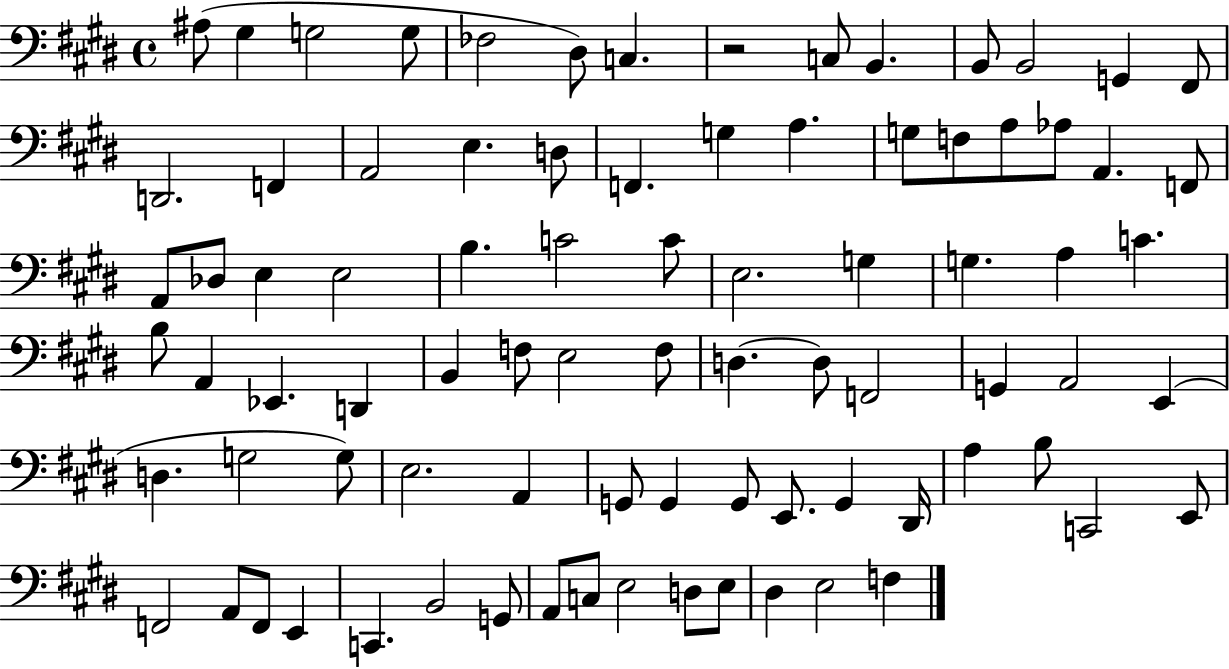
X:1
T:
M:C
L:1/8
K:E clef=bass
(^A, G,2 =G,4 =G, | _F,4 D,) =C,3 | z4 =C, B,,3 | B,, B,,4 =G,,2 F,, |
=D,,6 =F,,2 | A,,4 E,3 =D, | =F,,3 =G,2 A,3 | =G, =F, A, _A, =A,,3 =F,, |
A,, _D, E,2 E,4 | B,3 =C4 =C | E,6 =G,2 | =G,3 A,2 =C3 |
B, A,,2 _E,,3 =D,,2 | B,,2 =F, E,4 =F, | =D,3- =D, =F,,4 | =G,,2 A,,4 (E,,2 |
=D,3 =G,4 =G,) | E,6 A,,2 | =G,, =G,,2 =G,, E,,3/2 =G,,2 D,,/2 | A,2 B, =C,,4 E,, |
=F,,4 A,, =F,, E,,2 | =C,,3 B,,4 =G,, | A,, =C, E,4 =D, E, | D,2 E,4 =F,2 |]